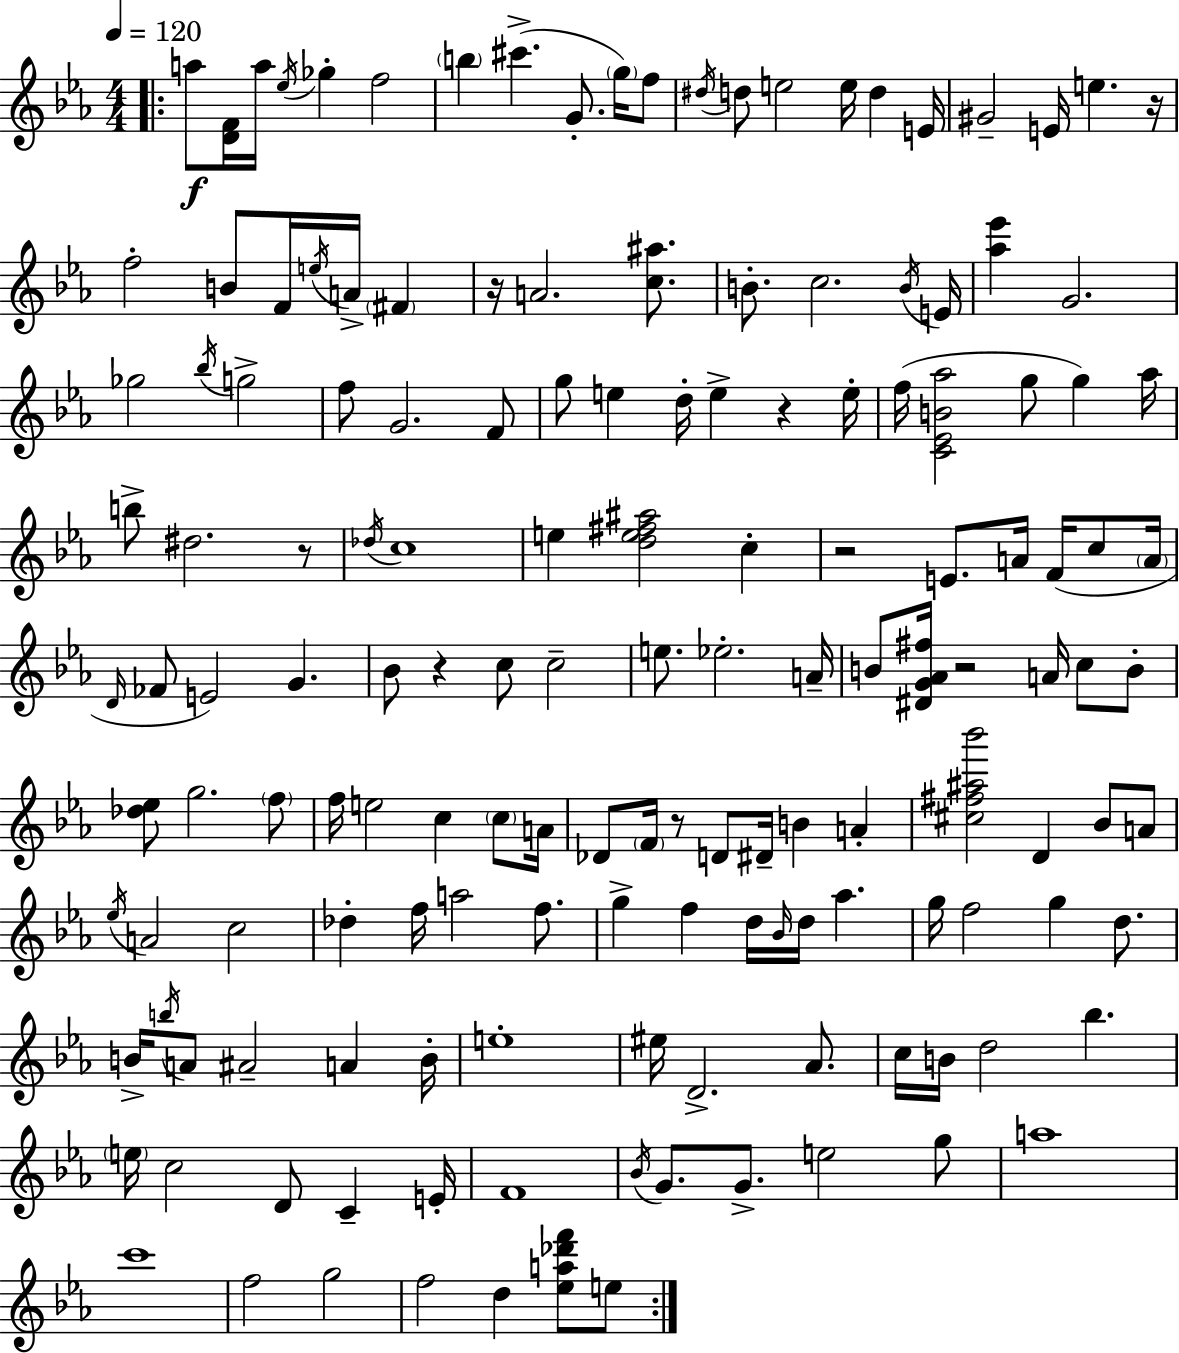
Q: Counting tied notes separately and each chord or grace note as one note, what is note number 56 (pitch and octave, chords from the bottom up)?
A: [D5,E5,F#5,A#5]